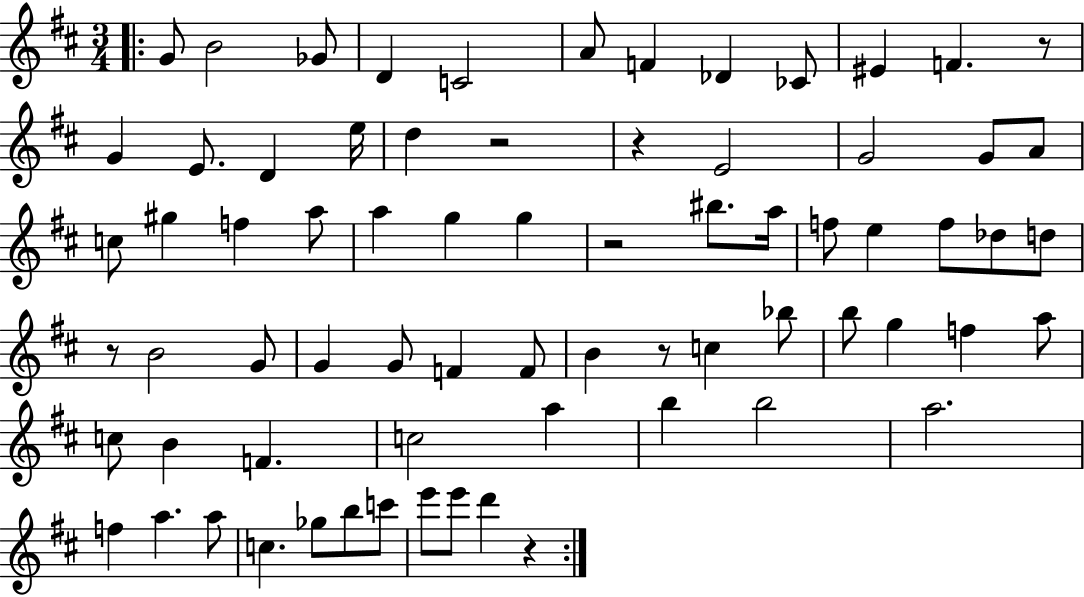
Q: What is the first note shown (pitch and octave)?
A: G4